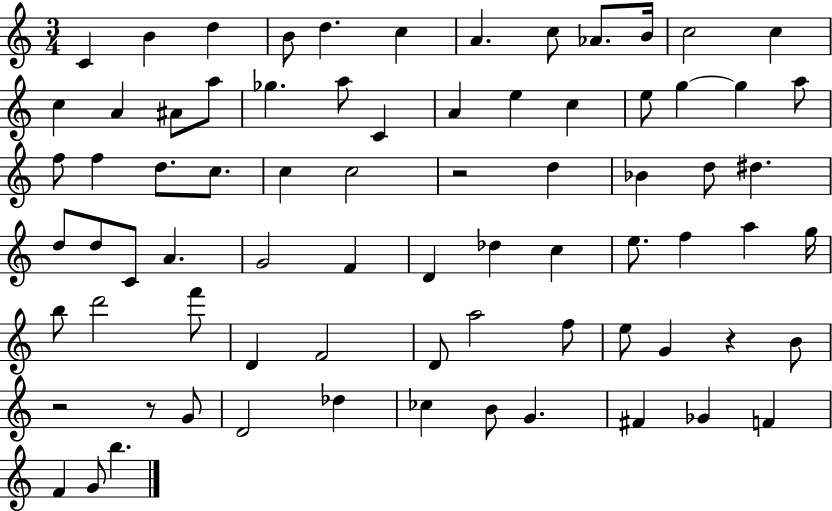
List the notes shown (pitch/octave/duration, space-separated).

C4/q B4/q D5/q B4/e D5/q. C5/q A4/q. C5/e Ab4/e. B4/s C5/h C5/q C5/q A4/q A#4/e A5/e Gb5/q. A5/e C4/q A4/q E5/q C5/q E5/e G5/q G5/q A5/e F5/e F5/q D5/e. C5/e. C5/q C5/h R/h D5/q Bb4/q D5/e D#5/q. D5/e D5/e C4/e A4/q. G4/h F4/q D4/q Db5/q C5/q E5/e. F5/q A5/q G5/s B5/e D6/h F6/e D4/q F4/h D4/e A5/h F5/e E5/e G4/q R/q B4/e R/h R/e G4/e D4/h Db5/q Cb5/q B4/e G4/q. F#4/q Gb4/q F4/q F4/q G4/e B5/q.